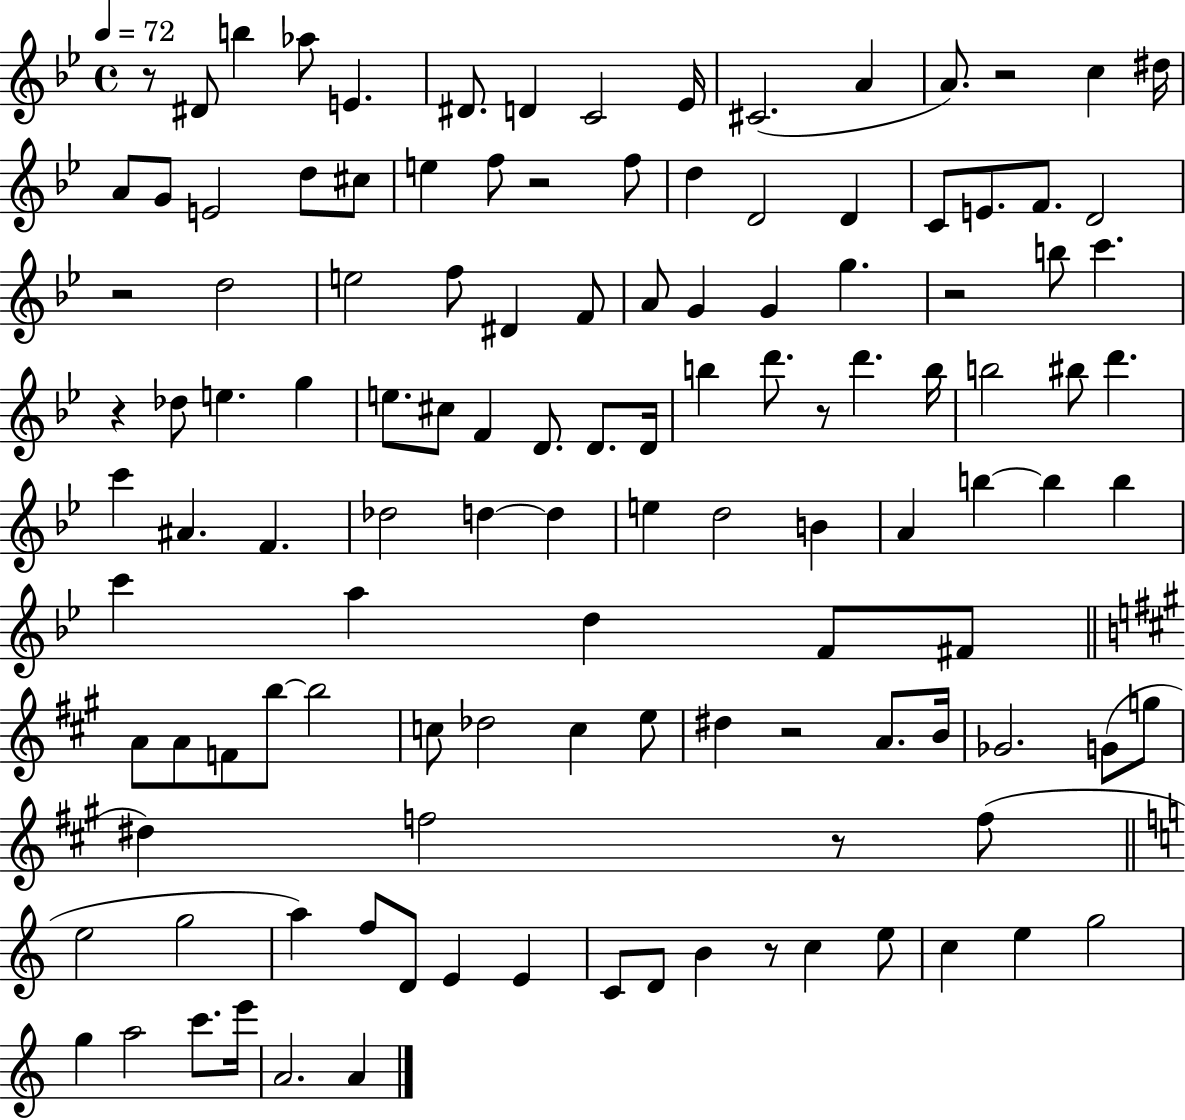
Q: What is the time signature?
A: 4/4